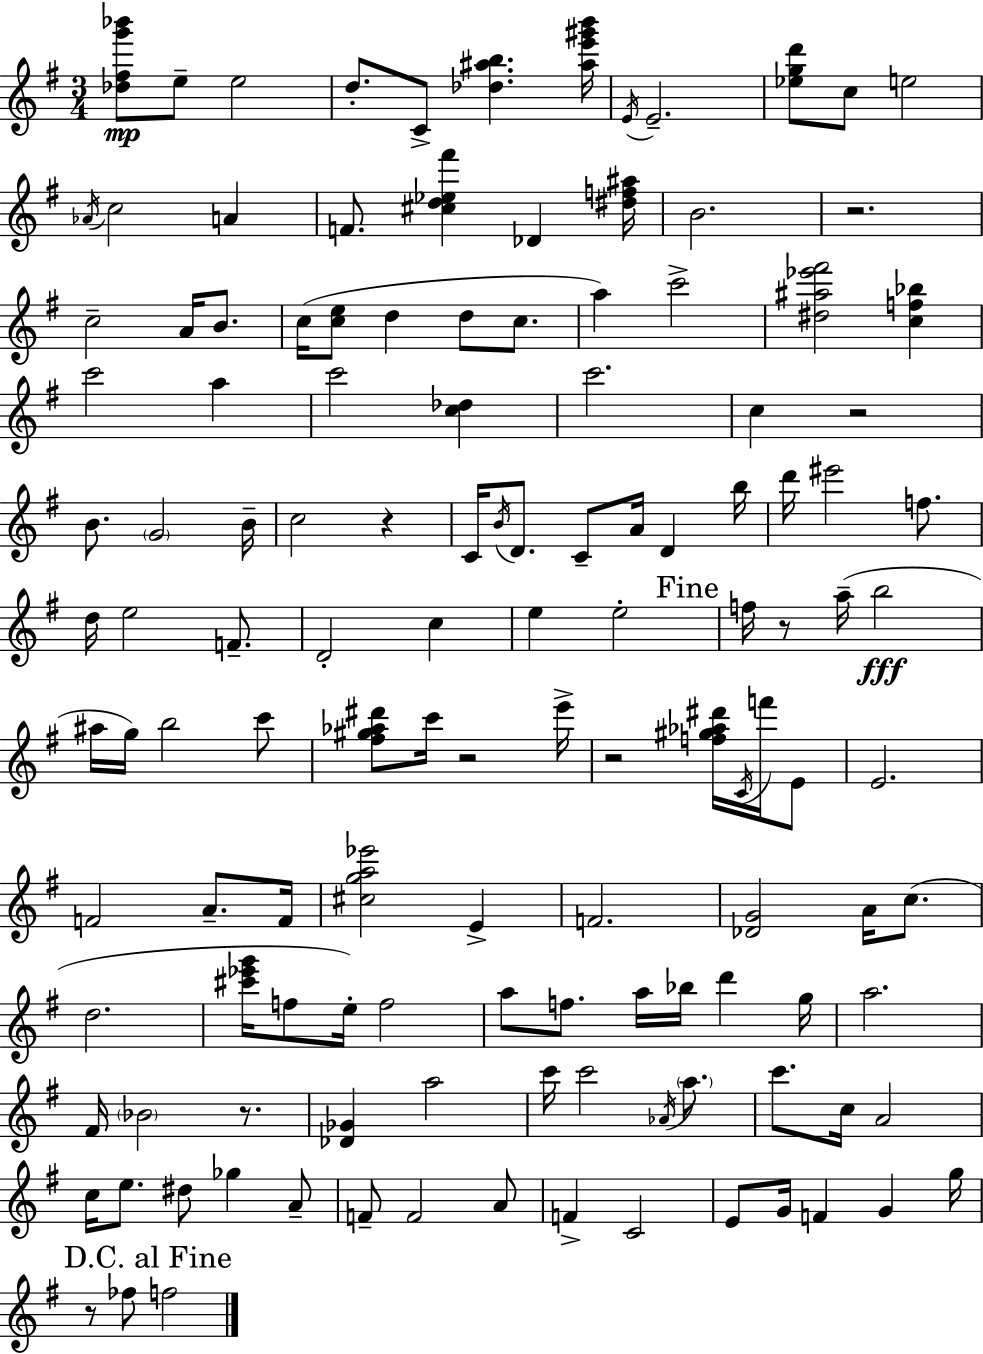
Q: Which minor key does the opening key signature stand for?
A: E minor